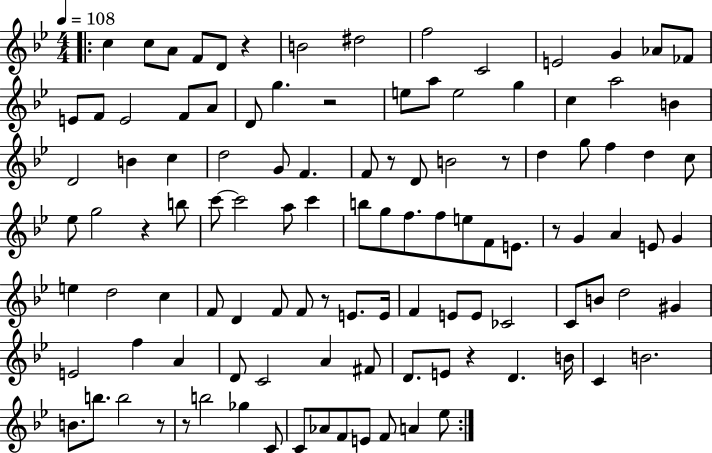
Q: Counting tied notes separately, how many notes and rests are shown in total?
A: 112